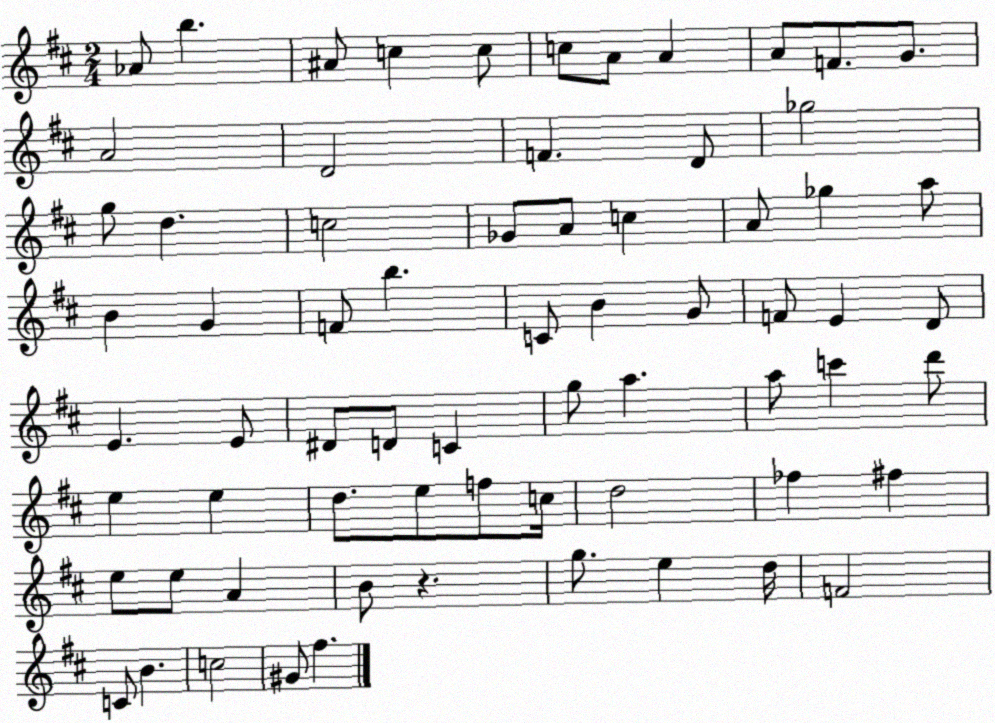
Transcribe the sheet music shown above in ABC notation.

X:1
T:
M:2/4
L:1/8
K:D
_A b3 | ^A =c2 =c | =c A A2 | A =F3/2 G3/2 |
A4 | D4 | =F3 D | _g4 |
g d3 | =c4 | _G A =c2 | A _g2 a |
B2 G2 | =F b3 | =C B2 G | =F E2 D |
E3 E | ^D =D =C2 | g a3 | a =c'2 d' |
e2 e2 | d3/2 e =f =c/2 | d4 | _f2 ^f2 |
e e A2 | B z3 | g3/2 e2 d/2 | =F4 |
=C B3 | =c4 | ^G f3 |]